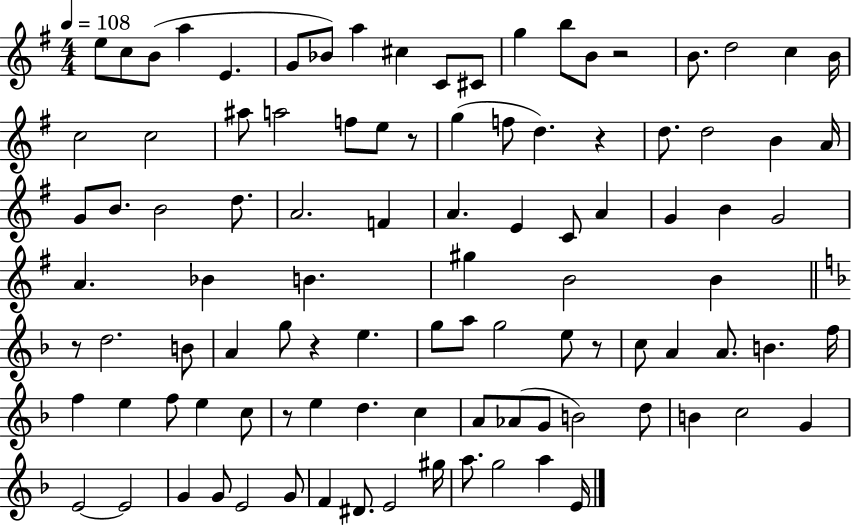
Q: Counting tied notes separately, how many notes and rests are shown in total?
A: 101